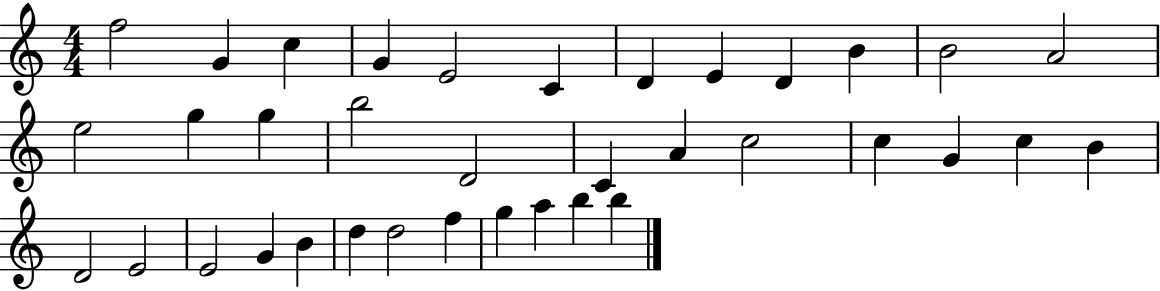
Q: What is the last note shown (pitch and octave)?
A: B5